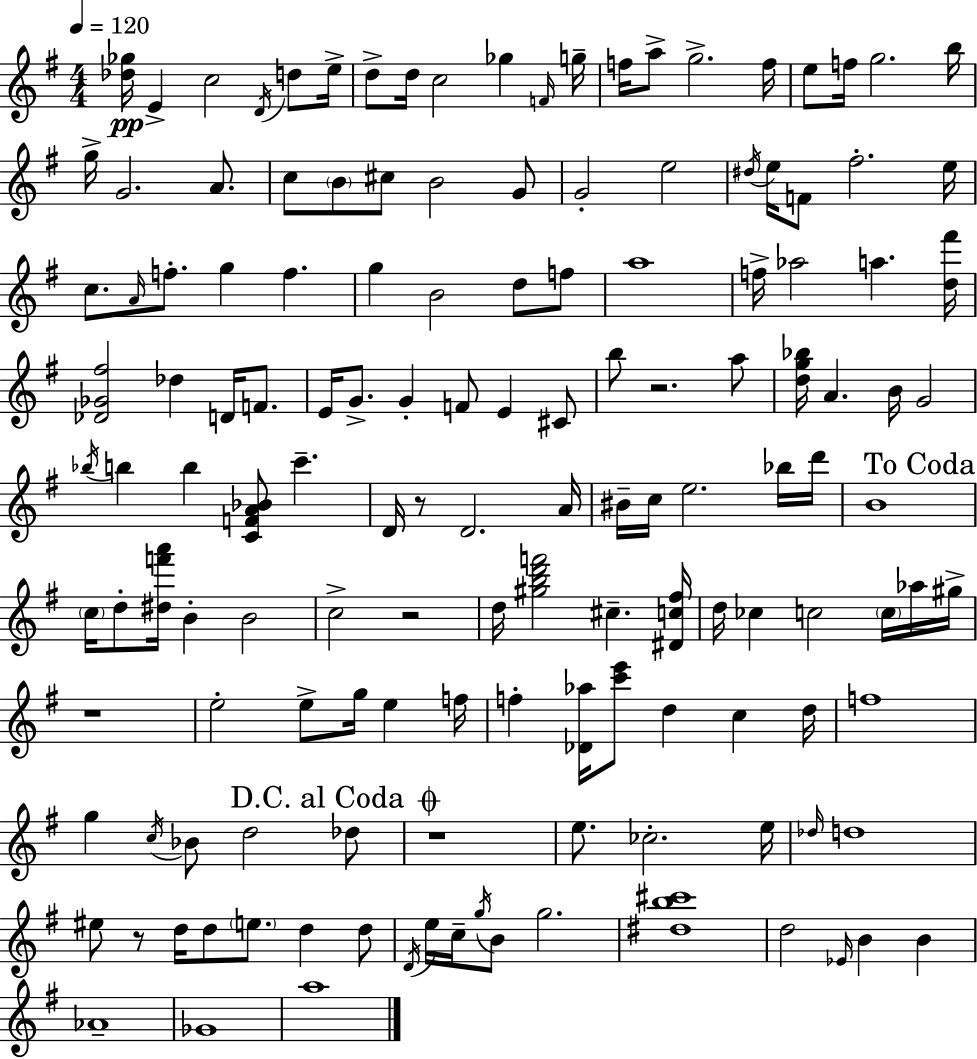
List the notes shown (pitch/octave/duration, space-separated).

[Db5,Gb5]/s E4/q C5/h {D4/s} D5/e E5/s D5/e D5/s C5/h Gb5/q {F4/s} G5/s F5/s A5/e G5/h. F5/s E5/e F5/s G5/h. B5/s G5/s G4/h. A4/e. C5/e B4/e C#5/e B4/h G4/e G4/h E5/h {D#5/s} E5/s F4/e F#5/h. E5/s C5/e. {A4/s} F5/e. G5/q F5/q. G5/q B4/h D5/e F5/e A5/w F5/s Ab5/h A5/q. [D5,F#6]/s [Db4,Gb4,F#5]/h Db5/q D4/s F4/e. E4/s G4/e. G4/q F4/e E4/q C#4/e B5/e R/h. A5/e [D5,G5,Bb5]/s A4/q. B4/s G4/h {Bb5/s} B5/q B5/q [C4,F4,A4,Bb4]/e C6/q. D4/s R/e D4/h. A4/s B#4/s C5/s E5/h. Bb5/s D6/s B4/w C5/s D5/e [D#5,F6,A6]/s B4/q B4/h C5/h R/h D5/s [G#5,B5,D6,F6]/h C#5/q. [D#4,C5,F#5]/s D5/s Cb5/q C5/h C5/s Ab5/s G#5/s R/w E5/h E5/e G5/s E5/q F5/s F5/q [Db4,Ab5]/s [C6,E6]/e D5/q C5/q D5/s F5/w G5/q {C5/s} Bb4/e D5/h Db5/e R/w E5/e. Cb5/h. E5/s {Db5/s} D5/w E#5/e R/e D5/s D5/e E5/e. D5/q D5/e {D4/s} E5/s C5/s {G5/s} B4/e G5/h. [D#5,B5,C#6]/w D5/h {Eb4/s} B4/q B4/q Ab4/w Gb4/w A5/w